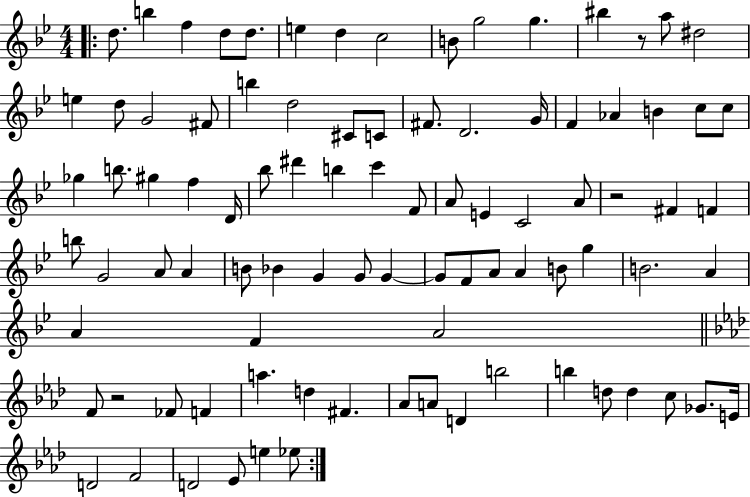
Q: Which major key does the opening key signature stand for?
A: Bb major